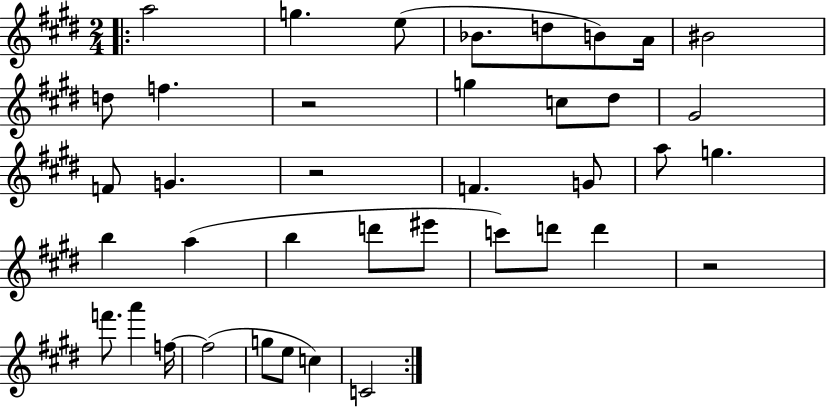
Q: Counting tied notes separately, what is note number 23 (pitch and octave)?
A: B5